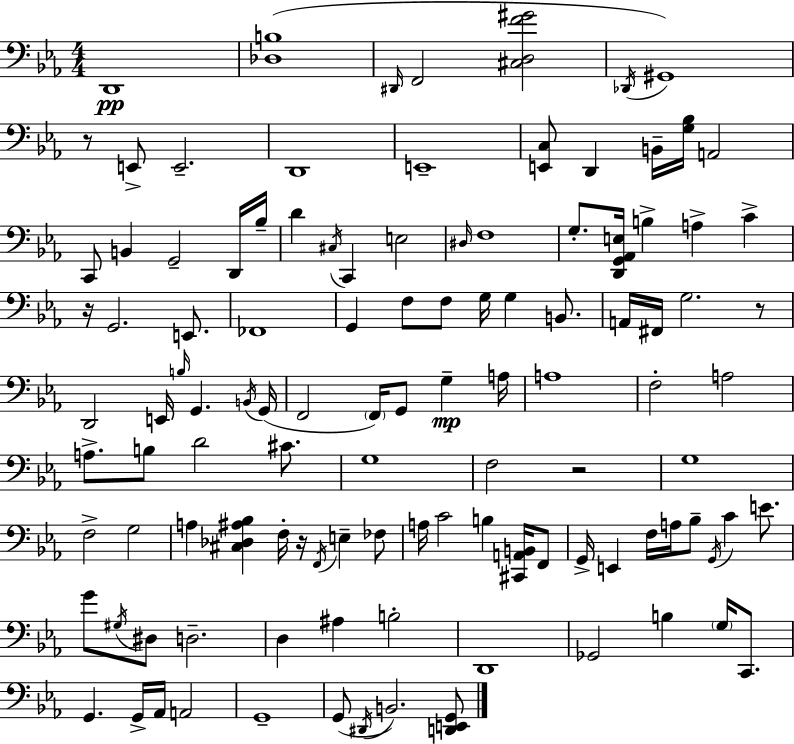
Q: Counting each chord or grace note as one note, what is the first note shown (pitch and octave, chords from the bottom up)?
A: D2